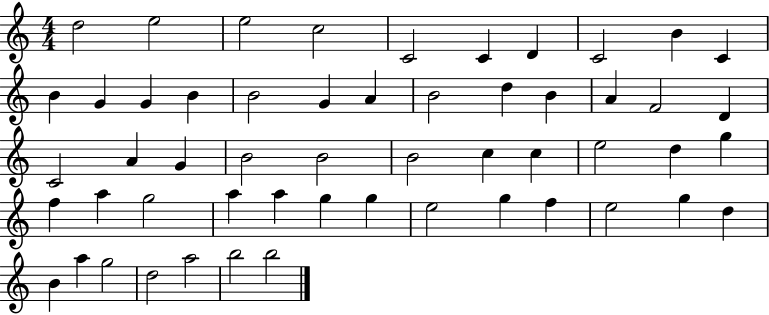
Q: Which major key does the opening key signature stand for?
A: C major